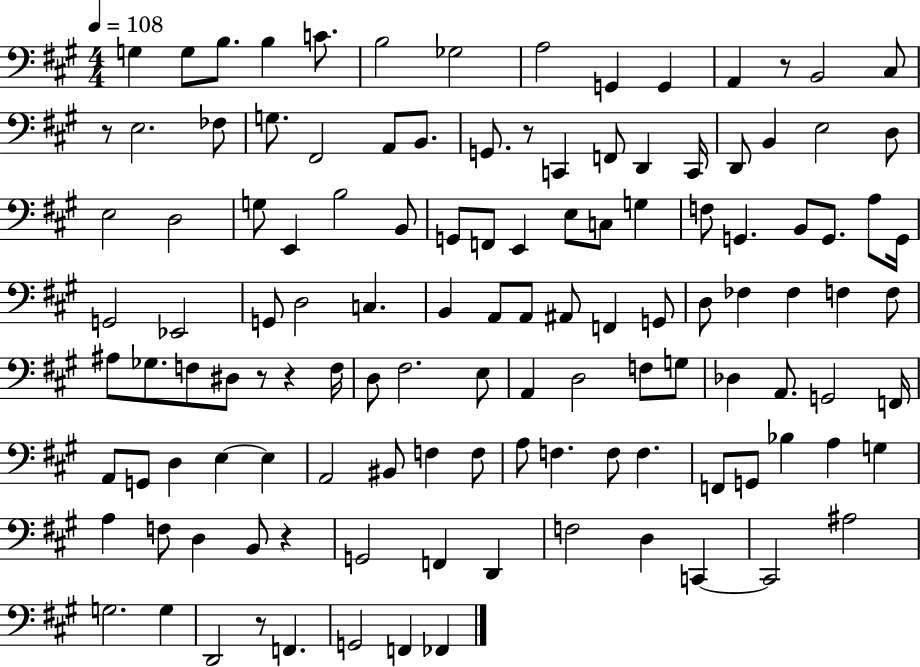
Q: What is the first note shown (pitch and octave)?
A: G3